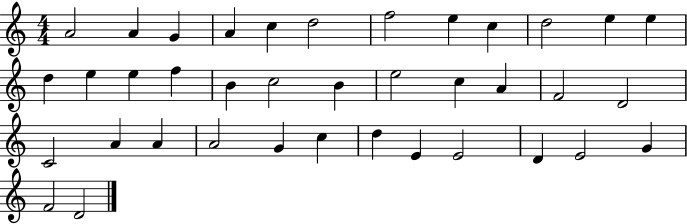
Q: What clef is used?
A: treble